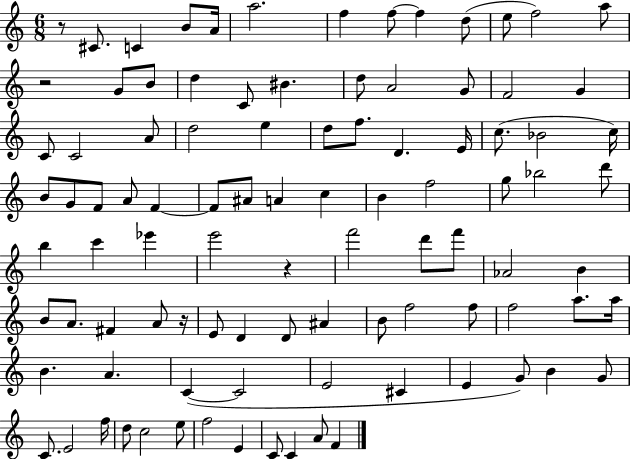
{
  \clef treble
  \numericTimeSignature
  \time 6/8
  \key c \major
  r8 cis'8. c'4 b'8 a'16 | a''2. | f''4 f''8~ f''4 d''8( | e''8 f''2) a''8 | \break r2 g'8 b'8 | d''4 c'8 bis'4. | d''8 a'2 g'8 | f'2 g'4 | \break c'8 c'2 a'8 | d''2 e''4 | d''8 f''8. d'4. e'16 | c''8.( bes'2 c''16) | \break b'8 g'8 f'8 a'8 f'4~ | f'8 ais'8 a'4 c''4 | b'4 f''2 | g''8 bes''2 d'''8 | \break b''4 c'''4 ees'''4 | e'''2 r4 | f'''2 d'''8 f'''8 | aes'2 b'4 | \break b'8 a'8. fis'4 a'8 r16 | e'8 d'4 d'8 ais'4 | b'8 f''2 f''8 | f''2 a''8. a''16 | \break b'4. a'4. | c'4~( c'2 | e'2 cis'4 | e'4 g'8) b'4 g'8 | \break c'8. e'2 f''16 | d''8 c''2 e''8 | f''2 e'4 | c'8 c'4 a'8 f'4 | \break \bar "|."
}